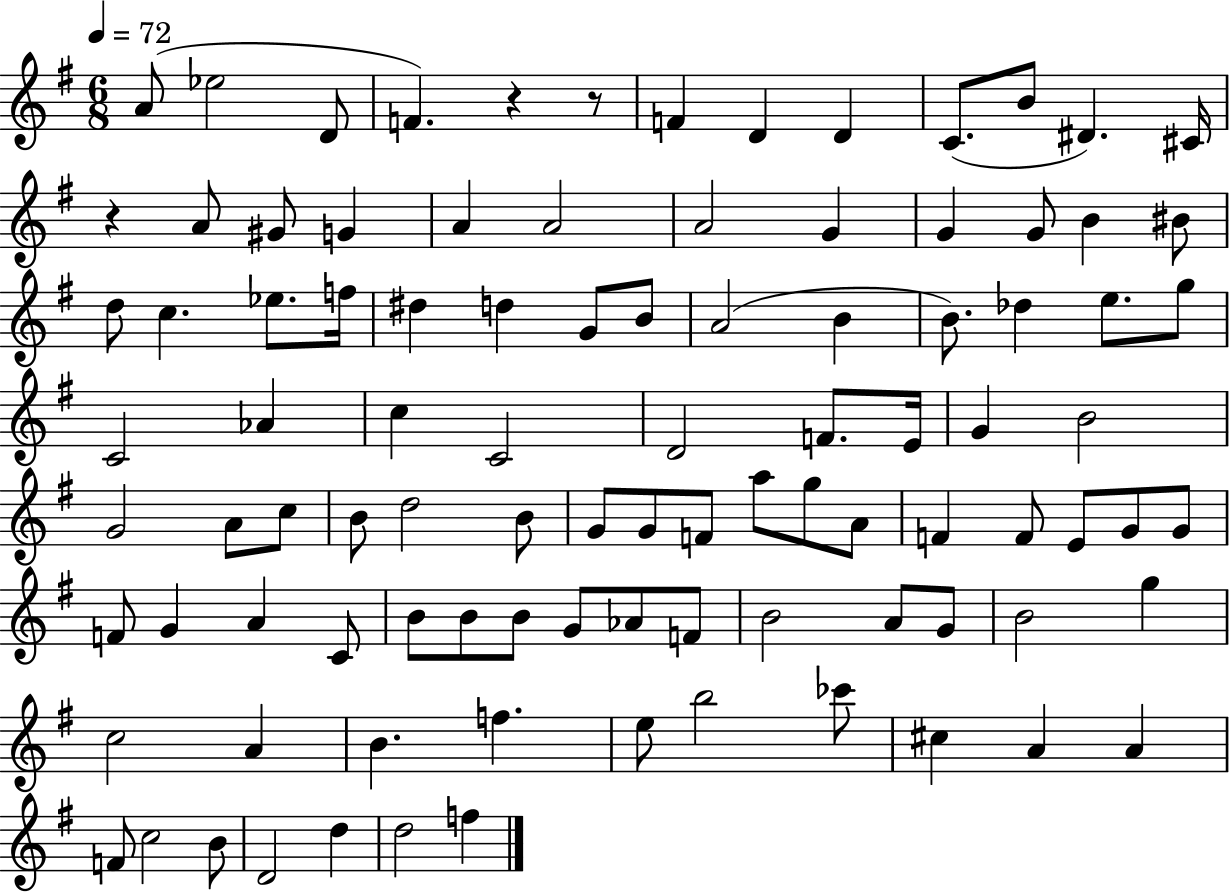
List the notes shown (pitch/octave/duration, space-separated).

A4/e Eb5/h D4/e F4/q. R/q R/e F4/q D4/q D4/q C4/e. B4/e D#4/q. C#4/s R/q A4/e G#4/e G4/q A4/q A4/h A4/h G4/q G4/q G4/e B4/q B#4/e D5/e C5/q. Eb5/e. F5/s D#5/q D5/q G4/e B4/e A4/h B4/q B4/e. Db5/q E5/e. G5/e C4/h Ab4/q C5/q C4/h D4/h F4/e. E4/s G4/q B4/h G4/h A4/e C5/e B4/e D5/h B4/e G4/e G4/e F4/e A5/e G5/e A4/e F4/q F4/e E4/e G4/e G4/e F4/e G4/q A4/q C4/e B4/e B4/e B4/e G4/e Ab4/e F4/e B4/h A4/e G4/e B4/h G5/q C5/h A4/q B4/q. F5/q. E5/e B5/h Cb6/e C#5/q A4/q A4/q F4/e C5/h B4/e D4/h D5/q D5/h F5/q